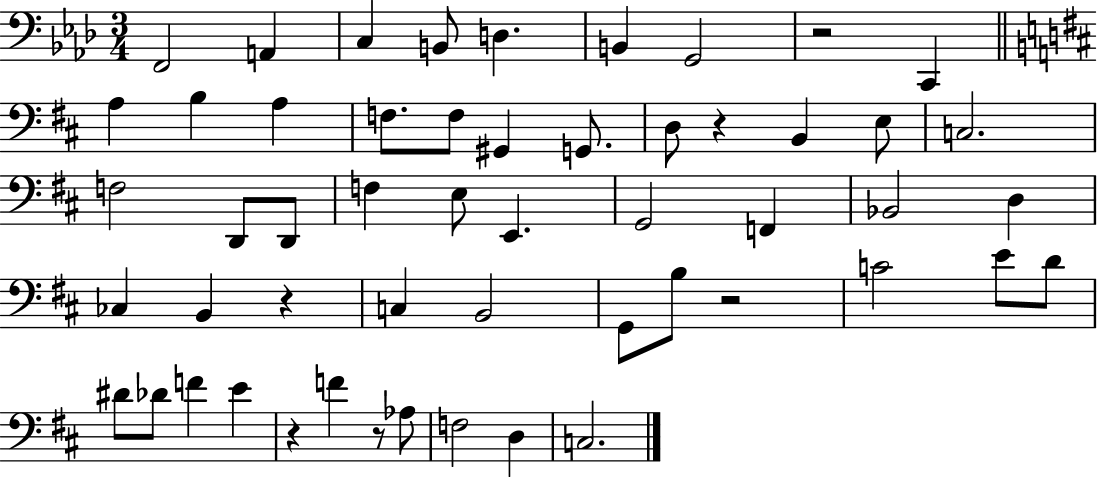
F2/h A2/q C3/q B2/e D3/q. B2/q G2/h R/h C2/q A3/q B3/q A3/q F3/e. F3/e G#2/q G2/e. D3/e R/q B2/q E3/e C3/h. F3/h D2/e D2/e F3/q E3/e E2/q. G2/h F2/q Bb2/h D3/q Cb3/q B2/q R/q C3/q B2/h G2/e B3/e R/h C4/h E4/e D4/e D#4/e Db4/e F4/q E4/q R/q F4/q R/e Ab3/e F3/h D3/q C3/h.